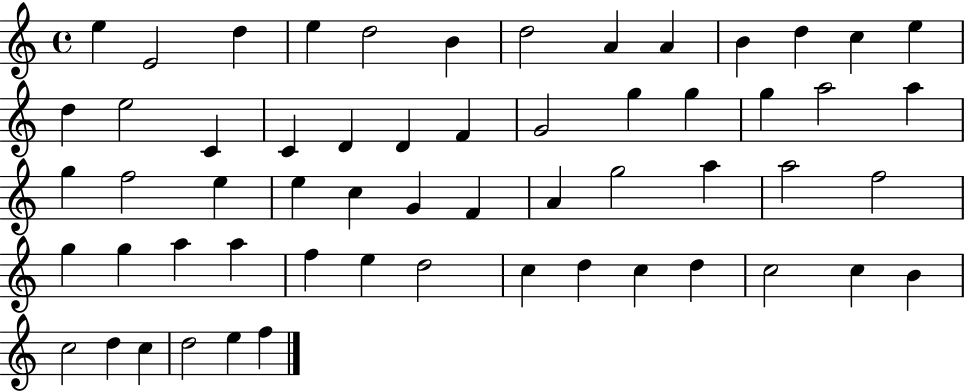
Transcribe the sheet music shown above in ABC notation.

X:1
T:
M:C
L:1/8
K:C
e2 E4 d2 | e2 d4 B2 | d4 A2 A2 | B2 d2 c2 e2 |
d2 e4 C2 | C2 D2 D2 F2 | G4 g2 g2 | g2 a4 a2 |
g2 f4 e2 | e2 c2 G2 F2 | A2 g4 a2 | a4 f4 |
g2 g2 a2 a2 | f2 e2 d4 | c2 d2 c2 d2 | c4 c2 B2 |
c4 d2 c2 | d4 e2 f2 |]